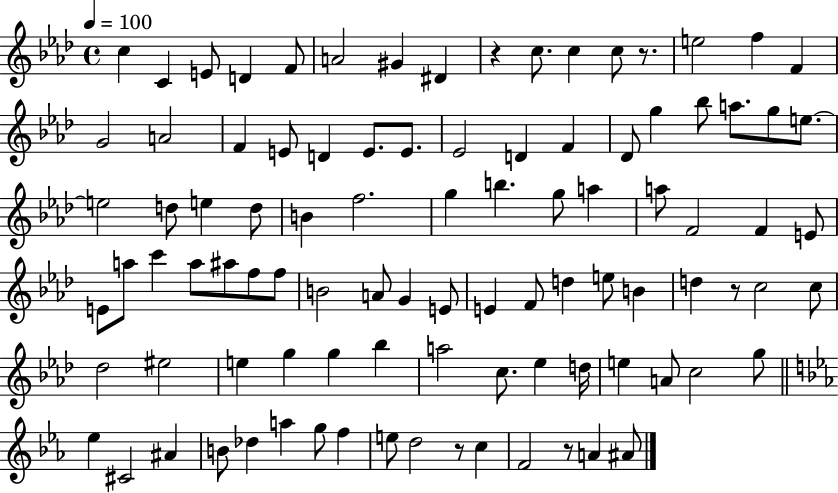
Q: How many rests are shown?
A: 5